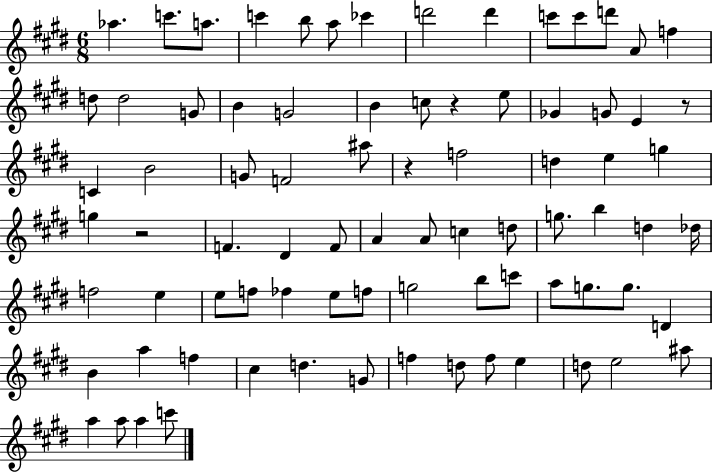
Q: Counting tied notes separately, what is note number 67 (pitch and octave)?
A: F5